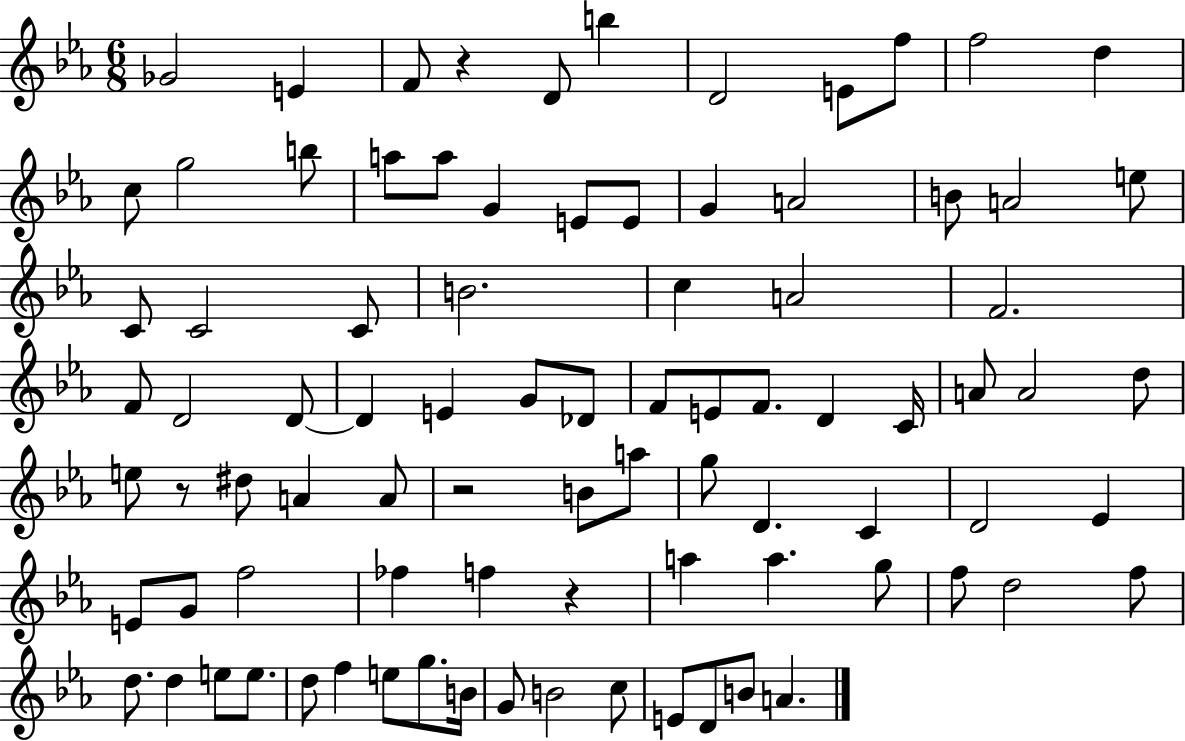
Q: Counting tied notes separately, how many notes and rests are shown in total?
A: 87